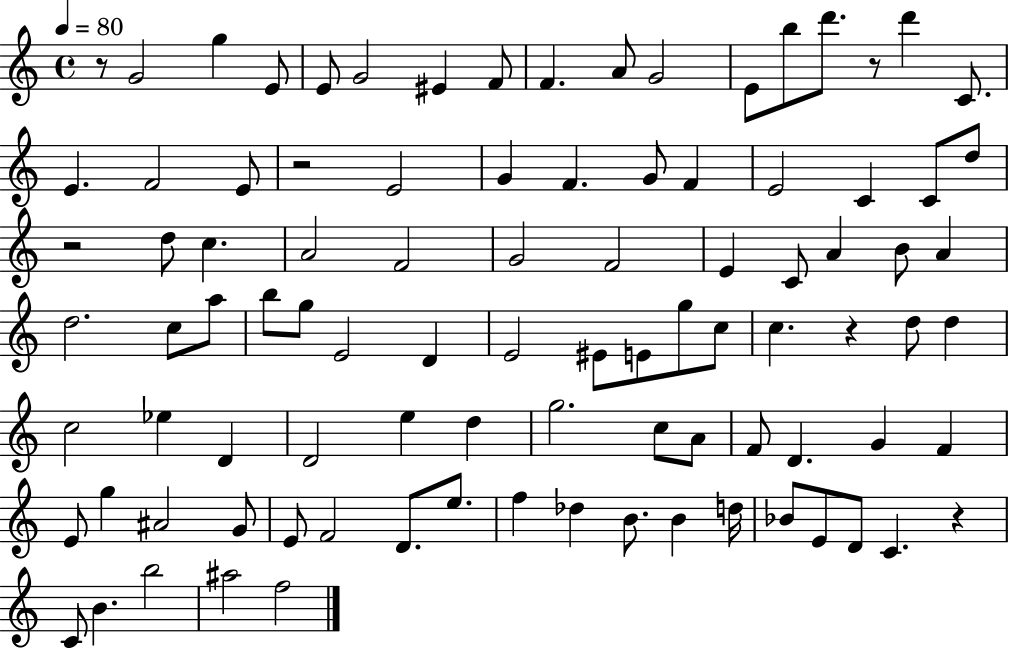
R/e G4/h G5/q E4/e E4/e G4/h E#4/q F4/e F4/q. A4/e G4/h E4/e B5/e D6/e. R/e D6/q C4/e. E4/q. F4/h E4/e R/h E4/h G4/q F4/q. G4/e F4/q E4/h C4/q C4/e D5/e R/h D5/e C5/q. A4/h F4/h G4/h F4/h E4/q C4/e A4/q B4/e A4/q D5/h. C5/e A5/e B5/e G5/e E4/h D4/q E4/h E#4/e E4/e G5/e C5/e C5/q. R/q D5/e D5/q C5/h Eb5/q D4/q D4/h E5/q D5/q G5/h. C5/e A4/e F4/e D4/q. G4/q F4/q E4/e G5/q A#4/h G4/e E4/e F4/h D4/e. E5/e. F5/q Db5/q B4/e. B4/q D5/s Bb4/e E4/e D4/e C4/q. R/q C4/e B4/q. B5/h A#5/h F5/h